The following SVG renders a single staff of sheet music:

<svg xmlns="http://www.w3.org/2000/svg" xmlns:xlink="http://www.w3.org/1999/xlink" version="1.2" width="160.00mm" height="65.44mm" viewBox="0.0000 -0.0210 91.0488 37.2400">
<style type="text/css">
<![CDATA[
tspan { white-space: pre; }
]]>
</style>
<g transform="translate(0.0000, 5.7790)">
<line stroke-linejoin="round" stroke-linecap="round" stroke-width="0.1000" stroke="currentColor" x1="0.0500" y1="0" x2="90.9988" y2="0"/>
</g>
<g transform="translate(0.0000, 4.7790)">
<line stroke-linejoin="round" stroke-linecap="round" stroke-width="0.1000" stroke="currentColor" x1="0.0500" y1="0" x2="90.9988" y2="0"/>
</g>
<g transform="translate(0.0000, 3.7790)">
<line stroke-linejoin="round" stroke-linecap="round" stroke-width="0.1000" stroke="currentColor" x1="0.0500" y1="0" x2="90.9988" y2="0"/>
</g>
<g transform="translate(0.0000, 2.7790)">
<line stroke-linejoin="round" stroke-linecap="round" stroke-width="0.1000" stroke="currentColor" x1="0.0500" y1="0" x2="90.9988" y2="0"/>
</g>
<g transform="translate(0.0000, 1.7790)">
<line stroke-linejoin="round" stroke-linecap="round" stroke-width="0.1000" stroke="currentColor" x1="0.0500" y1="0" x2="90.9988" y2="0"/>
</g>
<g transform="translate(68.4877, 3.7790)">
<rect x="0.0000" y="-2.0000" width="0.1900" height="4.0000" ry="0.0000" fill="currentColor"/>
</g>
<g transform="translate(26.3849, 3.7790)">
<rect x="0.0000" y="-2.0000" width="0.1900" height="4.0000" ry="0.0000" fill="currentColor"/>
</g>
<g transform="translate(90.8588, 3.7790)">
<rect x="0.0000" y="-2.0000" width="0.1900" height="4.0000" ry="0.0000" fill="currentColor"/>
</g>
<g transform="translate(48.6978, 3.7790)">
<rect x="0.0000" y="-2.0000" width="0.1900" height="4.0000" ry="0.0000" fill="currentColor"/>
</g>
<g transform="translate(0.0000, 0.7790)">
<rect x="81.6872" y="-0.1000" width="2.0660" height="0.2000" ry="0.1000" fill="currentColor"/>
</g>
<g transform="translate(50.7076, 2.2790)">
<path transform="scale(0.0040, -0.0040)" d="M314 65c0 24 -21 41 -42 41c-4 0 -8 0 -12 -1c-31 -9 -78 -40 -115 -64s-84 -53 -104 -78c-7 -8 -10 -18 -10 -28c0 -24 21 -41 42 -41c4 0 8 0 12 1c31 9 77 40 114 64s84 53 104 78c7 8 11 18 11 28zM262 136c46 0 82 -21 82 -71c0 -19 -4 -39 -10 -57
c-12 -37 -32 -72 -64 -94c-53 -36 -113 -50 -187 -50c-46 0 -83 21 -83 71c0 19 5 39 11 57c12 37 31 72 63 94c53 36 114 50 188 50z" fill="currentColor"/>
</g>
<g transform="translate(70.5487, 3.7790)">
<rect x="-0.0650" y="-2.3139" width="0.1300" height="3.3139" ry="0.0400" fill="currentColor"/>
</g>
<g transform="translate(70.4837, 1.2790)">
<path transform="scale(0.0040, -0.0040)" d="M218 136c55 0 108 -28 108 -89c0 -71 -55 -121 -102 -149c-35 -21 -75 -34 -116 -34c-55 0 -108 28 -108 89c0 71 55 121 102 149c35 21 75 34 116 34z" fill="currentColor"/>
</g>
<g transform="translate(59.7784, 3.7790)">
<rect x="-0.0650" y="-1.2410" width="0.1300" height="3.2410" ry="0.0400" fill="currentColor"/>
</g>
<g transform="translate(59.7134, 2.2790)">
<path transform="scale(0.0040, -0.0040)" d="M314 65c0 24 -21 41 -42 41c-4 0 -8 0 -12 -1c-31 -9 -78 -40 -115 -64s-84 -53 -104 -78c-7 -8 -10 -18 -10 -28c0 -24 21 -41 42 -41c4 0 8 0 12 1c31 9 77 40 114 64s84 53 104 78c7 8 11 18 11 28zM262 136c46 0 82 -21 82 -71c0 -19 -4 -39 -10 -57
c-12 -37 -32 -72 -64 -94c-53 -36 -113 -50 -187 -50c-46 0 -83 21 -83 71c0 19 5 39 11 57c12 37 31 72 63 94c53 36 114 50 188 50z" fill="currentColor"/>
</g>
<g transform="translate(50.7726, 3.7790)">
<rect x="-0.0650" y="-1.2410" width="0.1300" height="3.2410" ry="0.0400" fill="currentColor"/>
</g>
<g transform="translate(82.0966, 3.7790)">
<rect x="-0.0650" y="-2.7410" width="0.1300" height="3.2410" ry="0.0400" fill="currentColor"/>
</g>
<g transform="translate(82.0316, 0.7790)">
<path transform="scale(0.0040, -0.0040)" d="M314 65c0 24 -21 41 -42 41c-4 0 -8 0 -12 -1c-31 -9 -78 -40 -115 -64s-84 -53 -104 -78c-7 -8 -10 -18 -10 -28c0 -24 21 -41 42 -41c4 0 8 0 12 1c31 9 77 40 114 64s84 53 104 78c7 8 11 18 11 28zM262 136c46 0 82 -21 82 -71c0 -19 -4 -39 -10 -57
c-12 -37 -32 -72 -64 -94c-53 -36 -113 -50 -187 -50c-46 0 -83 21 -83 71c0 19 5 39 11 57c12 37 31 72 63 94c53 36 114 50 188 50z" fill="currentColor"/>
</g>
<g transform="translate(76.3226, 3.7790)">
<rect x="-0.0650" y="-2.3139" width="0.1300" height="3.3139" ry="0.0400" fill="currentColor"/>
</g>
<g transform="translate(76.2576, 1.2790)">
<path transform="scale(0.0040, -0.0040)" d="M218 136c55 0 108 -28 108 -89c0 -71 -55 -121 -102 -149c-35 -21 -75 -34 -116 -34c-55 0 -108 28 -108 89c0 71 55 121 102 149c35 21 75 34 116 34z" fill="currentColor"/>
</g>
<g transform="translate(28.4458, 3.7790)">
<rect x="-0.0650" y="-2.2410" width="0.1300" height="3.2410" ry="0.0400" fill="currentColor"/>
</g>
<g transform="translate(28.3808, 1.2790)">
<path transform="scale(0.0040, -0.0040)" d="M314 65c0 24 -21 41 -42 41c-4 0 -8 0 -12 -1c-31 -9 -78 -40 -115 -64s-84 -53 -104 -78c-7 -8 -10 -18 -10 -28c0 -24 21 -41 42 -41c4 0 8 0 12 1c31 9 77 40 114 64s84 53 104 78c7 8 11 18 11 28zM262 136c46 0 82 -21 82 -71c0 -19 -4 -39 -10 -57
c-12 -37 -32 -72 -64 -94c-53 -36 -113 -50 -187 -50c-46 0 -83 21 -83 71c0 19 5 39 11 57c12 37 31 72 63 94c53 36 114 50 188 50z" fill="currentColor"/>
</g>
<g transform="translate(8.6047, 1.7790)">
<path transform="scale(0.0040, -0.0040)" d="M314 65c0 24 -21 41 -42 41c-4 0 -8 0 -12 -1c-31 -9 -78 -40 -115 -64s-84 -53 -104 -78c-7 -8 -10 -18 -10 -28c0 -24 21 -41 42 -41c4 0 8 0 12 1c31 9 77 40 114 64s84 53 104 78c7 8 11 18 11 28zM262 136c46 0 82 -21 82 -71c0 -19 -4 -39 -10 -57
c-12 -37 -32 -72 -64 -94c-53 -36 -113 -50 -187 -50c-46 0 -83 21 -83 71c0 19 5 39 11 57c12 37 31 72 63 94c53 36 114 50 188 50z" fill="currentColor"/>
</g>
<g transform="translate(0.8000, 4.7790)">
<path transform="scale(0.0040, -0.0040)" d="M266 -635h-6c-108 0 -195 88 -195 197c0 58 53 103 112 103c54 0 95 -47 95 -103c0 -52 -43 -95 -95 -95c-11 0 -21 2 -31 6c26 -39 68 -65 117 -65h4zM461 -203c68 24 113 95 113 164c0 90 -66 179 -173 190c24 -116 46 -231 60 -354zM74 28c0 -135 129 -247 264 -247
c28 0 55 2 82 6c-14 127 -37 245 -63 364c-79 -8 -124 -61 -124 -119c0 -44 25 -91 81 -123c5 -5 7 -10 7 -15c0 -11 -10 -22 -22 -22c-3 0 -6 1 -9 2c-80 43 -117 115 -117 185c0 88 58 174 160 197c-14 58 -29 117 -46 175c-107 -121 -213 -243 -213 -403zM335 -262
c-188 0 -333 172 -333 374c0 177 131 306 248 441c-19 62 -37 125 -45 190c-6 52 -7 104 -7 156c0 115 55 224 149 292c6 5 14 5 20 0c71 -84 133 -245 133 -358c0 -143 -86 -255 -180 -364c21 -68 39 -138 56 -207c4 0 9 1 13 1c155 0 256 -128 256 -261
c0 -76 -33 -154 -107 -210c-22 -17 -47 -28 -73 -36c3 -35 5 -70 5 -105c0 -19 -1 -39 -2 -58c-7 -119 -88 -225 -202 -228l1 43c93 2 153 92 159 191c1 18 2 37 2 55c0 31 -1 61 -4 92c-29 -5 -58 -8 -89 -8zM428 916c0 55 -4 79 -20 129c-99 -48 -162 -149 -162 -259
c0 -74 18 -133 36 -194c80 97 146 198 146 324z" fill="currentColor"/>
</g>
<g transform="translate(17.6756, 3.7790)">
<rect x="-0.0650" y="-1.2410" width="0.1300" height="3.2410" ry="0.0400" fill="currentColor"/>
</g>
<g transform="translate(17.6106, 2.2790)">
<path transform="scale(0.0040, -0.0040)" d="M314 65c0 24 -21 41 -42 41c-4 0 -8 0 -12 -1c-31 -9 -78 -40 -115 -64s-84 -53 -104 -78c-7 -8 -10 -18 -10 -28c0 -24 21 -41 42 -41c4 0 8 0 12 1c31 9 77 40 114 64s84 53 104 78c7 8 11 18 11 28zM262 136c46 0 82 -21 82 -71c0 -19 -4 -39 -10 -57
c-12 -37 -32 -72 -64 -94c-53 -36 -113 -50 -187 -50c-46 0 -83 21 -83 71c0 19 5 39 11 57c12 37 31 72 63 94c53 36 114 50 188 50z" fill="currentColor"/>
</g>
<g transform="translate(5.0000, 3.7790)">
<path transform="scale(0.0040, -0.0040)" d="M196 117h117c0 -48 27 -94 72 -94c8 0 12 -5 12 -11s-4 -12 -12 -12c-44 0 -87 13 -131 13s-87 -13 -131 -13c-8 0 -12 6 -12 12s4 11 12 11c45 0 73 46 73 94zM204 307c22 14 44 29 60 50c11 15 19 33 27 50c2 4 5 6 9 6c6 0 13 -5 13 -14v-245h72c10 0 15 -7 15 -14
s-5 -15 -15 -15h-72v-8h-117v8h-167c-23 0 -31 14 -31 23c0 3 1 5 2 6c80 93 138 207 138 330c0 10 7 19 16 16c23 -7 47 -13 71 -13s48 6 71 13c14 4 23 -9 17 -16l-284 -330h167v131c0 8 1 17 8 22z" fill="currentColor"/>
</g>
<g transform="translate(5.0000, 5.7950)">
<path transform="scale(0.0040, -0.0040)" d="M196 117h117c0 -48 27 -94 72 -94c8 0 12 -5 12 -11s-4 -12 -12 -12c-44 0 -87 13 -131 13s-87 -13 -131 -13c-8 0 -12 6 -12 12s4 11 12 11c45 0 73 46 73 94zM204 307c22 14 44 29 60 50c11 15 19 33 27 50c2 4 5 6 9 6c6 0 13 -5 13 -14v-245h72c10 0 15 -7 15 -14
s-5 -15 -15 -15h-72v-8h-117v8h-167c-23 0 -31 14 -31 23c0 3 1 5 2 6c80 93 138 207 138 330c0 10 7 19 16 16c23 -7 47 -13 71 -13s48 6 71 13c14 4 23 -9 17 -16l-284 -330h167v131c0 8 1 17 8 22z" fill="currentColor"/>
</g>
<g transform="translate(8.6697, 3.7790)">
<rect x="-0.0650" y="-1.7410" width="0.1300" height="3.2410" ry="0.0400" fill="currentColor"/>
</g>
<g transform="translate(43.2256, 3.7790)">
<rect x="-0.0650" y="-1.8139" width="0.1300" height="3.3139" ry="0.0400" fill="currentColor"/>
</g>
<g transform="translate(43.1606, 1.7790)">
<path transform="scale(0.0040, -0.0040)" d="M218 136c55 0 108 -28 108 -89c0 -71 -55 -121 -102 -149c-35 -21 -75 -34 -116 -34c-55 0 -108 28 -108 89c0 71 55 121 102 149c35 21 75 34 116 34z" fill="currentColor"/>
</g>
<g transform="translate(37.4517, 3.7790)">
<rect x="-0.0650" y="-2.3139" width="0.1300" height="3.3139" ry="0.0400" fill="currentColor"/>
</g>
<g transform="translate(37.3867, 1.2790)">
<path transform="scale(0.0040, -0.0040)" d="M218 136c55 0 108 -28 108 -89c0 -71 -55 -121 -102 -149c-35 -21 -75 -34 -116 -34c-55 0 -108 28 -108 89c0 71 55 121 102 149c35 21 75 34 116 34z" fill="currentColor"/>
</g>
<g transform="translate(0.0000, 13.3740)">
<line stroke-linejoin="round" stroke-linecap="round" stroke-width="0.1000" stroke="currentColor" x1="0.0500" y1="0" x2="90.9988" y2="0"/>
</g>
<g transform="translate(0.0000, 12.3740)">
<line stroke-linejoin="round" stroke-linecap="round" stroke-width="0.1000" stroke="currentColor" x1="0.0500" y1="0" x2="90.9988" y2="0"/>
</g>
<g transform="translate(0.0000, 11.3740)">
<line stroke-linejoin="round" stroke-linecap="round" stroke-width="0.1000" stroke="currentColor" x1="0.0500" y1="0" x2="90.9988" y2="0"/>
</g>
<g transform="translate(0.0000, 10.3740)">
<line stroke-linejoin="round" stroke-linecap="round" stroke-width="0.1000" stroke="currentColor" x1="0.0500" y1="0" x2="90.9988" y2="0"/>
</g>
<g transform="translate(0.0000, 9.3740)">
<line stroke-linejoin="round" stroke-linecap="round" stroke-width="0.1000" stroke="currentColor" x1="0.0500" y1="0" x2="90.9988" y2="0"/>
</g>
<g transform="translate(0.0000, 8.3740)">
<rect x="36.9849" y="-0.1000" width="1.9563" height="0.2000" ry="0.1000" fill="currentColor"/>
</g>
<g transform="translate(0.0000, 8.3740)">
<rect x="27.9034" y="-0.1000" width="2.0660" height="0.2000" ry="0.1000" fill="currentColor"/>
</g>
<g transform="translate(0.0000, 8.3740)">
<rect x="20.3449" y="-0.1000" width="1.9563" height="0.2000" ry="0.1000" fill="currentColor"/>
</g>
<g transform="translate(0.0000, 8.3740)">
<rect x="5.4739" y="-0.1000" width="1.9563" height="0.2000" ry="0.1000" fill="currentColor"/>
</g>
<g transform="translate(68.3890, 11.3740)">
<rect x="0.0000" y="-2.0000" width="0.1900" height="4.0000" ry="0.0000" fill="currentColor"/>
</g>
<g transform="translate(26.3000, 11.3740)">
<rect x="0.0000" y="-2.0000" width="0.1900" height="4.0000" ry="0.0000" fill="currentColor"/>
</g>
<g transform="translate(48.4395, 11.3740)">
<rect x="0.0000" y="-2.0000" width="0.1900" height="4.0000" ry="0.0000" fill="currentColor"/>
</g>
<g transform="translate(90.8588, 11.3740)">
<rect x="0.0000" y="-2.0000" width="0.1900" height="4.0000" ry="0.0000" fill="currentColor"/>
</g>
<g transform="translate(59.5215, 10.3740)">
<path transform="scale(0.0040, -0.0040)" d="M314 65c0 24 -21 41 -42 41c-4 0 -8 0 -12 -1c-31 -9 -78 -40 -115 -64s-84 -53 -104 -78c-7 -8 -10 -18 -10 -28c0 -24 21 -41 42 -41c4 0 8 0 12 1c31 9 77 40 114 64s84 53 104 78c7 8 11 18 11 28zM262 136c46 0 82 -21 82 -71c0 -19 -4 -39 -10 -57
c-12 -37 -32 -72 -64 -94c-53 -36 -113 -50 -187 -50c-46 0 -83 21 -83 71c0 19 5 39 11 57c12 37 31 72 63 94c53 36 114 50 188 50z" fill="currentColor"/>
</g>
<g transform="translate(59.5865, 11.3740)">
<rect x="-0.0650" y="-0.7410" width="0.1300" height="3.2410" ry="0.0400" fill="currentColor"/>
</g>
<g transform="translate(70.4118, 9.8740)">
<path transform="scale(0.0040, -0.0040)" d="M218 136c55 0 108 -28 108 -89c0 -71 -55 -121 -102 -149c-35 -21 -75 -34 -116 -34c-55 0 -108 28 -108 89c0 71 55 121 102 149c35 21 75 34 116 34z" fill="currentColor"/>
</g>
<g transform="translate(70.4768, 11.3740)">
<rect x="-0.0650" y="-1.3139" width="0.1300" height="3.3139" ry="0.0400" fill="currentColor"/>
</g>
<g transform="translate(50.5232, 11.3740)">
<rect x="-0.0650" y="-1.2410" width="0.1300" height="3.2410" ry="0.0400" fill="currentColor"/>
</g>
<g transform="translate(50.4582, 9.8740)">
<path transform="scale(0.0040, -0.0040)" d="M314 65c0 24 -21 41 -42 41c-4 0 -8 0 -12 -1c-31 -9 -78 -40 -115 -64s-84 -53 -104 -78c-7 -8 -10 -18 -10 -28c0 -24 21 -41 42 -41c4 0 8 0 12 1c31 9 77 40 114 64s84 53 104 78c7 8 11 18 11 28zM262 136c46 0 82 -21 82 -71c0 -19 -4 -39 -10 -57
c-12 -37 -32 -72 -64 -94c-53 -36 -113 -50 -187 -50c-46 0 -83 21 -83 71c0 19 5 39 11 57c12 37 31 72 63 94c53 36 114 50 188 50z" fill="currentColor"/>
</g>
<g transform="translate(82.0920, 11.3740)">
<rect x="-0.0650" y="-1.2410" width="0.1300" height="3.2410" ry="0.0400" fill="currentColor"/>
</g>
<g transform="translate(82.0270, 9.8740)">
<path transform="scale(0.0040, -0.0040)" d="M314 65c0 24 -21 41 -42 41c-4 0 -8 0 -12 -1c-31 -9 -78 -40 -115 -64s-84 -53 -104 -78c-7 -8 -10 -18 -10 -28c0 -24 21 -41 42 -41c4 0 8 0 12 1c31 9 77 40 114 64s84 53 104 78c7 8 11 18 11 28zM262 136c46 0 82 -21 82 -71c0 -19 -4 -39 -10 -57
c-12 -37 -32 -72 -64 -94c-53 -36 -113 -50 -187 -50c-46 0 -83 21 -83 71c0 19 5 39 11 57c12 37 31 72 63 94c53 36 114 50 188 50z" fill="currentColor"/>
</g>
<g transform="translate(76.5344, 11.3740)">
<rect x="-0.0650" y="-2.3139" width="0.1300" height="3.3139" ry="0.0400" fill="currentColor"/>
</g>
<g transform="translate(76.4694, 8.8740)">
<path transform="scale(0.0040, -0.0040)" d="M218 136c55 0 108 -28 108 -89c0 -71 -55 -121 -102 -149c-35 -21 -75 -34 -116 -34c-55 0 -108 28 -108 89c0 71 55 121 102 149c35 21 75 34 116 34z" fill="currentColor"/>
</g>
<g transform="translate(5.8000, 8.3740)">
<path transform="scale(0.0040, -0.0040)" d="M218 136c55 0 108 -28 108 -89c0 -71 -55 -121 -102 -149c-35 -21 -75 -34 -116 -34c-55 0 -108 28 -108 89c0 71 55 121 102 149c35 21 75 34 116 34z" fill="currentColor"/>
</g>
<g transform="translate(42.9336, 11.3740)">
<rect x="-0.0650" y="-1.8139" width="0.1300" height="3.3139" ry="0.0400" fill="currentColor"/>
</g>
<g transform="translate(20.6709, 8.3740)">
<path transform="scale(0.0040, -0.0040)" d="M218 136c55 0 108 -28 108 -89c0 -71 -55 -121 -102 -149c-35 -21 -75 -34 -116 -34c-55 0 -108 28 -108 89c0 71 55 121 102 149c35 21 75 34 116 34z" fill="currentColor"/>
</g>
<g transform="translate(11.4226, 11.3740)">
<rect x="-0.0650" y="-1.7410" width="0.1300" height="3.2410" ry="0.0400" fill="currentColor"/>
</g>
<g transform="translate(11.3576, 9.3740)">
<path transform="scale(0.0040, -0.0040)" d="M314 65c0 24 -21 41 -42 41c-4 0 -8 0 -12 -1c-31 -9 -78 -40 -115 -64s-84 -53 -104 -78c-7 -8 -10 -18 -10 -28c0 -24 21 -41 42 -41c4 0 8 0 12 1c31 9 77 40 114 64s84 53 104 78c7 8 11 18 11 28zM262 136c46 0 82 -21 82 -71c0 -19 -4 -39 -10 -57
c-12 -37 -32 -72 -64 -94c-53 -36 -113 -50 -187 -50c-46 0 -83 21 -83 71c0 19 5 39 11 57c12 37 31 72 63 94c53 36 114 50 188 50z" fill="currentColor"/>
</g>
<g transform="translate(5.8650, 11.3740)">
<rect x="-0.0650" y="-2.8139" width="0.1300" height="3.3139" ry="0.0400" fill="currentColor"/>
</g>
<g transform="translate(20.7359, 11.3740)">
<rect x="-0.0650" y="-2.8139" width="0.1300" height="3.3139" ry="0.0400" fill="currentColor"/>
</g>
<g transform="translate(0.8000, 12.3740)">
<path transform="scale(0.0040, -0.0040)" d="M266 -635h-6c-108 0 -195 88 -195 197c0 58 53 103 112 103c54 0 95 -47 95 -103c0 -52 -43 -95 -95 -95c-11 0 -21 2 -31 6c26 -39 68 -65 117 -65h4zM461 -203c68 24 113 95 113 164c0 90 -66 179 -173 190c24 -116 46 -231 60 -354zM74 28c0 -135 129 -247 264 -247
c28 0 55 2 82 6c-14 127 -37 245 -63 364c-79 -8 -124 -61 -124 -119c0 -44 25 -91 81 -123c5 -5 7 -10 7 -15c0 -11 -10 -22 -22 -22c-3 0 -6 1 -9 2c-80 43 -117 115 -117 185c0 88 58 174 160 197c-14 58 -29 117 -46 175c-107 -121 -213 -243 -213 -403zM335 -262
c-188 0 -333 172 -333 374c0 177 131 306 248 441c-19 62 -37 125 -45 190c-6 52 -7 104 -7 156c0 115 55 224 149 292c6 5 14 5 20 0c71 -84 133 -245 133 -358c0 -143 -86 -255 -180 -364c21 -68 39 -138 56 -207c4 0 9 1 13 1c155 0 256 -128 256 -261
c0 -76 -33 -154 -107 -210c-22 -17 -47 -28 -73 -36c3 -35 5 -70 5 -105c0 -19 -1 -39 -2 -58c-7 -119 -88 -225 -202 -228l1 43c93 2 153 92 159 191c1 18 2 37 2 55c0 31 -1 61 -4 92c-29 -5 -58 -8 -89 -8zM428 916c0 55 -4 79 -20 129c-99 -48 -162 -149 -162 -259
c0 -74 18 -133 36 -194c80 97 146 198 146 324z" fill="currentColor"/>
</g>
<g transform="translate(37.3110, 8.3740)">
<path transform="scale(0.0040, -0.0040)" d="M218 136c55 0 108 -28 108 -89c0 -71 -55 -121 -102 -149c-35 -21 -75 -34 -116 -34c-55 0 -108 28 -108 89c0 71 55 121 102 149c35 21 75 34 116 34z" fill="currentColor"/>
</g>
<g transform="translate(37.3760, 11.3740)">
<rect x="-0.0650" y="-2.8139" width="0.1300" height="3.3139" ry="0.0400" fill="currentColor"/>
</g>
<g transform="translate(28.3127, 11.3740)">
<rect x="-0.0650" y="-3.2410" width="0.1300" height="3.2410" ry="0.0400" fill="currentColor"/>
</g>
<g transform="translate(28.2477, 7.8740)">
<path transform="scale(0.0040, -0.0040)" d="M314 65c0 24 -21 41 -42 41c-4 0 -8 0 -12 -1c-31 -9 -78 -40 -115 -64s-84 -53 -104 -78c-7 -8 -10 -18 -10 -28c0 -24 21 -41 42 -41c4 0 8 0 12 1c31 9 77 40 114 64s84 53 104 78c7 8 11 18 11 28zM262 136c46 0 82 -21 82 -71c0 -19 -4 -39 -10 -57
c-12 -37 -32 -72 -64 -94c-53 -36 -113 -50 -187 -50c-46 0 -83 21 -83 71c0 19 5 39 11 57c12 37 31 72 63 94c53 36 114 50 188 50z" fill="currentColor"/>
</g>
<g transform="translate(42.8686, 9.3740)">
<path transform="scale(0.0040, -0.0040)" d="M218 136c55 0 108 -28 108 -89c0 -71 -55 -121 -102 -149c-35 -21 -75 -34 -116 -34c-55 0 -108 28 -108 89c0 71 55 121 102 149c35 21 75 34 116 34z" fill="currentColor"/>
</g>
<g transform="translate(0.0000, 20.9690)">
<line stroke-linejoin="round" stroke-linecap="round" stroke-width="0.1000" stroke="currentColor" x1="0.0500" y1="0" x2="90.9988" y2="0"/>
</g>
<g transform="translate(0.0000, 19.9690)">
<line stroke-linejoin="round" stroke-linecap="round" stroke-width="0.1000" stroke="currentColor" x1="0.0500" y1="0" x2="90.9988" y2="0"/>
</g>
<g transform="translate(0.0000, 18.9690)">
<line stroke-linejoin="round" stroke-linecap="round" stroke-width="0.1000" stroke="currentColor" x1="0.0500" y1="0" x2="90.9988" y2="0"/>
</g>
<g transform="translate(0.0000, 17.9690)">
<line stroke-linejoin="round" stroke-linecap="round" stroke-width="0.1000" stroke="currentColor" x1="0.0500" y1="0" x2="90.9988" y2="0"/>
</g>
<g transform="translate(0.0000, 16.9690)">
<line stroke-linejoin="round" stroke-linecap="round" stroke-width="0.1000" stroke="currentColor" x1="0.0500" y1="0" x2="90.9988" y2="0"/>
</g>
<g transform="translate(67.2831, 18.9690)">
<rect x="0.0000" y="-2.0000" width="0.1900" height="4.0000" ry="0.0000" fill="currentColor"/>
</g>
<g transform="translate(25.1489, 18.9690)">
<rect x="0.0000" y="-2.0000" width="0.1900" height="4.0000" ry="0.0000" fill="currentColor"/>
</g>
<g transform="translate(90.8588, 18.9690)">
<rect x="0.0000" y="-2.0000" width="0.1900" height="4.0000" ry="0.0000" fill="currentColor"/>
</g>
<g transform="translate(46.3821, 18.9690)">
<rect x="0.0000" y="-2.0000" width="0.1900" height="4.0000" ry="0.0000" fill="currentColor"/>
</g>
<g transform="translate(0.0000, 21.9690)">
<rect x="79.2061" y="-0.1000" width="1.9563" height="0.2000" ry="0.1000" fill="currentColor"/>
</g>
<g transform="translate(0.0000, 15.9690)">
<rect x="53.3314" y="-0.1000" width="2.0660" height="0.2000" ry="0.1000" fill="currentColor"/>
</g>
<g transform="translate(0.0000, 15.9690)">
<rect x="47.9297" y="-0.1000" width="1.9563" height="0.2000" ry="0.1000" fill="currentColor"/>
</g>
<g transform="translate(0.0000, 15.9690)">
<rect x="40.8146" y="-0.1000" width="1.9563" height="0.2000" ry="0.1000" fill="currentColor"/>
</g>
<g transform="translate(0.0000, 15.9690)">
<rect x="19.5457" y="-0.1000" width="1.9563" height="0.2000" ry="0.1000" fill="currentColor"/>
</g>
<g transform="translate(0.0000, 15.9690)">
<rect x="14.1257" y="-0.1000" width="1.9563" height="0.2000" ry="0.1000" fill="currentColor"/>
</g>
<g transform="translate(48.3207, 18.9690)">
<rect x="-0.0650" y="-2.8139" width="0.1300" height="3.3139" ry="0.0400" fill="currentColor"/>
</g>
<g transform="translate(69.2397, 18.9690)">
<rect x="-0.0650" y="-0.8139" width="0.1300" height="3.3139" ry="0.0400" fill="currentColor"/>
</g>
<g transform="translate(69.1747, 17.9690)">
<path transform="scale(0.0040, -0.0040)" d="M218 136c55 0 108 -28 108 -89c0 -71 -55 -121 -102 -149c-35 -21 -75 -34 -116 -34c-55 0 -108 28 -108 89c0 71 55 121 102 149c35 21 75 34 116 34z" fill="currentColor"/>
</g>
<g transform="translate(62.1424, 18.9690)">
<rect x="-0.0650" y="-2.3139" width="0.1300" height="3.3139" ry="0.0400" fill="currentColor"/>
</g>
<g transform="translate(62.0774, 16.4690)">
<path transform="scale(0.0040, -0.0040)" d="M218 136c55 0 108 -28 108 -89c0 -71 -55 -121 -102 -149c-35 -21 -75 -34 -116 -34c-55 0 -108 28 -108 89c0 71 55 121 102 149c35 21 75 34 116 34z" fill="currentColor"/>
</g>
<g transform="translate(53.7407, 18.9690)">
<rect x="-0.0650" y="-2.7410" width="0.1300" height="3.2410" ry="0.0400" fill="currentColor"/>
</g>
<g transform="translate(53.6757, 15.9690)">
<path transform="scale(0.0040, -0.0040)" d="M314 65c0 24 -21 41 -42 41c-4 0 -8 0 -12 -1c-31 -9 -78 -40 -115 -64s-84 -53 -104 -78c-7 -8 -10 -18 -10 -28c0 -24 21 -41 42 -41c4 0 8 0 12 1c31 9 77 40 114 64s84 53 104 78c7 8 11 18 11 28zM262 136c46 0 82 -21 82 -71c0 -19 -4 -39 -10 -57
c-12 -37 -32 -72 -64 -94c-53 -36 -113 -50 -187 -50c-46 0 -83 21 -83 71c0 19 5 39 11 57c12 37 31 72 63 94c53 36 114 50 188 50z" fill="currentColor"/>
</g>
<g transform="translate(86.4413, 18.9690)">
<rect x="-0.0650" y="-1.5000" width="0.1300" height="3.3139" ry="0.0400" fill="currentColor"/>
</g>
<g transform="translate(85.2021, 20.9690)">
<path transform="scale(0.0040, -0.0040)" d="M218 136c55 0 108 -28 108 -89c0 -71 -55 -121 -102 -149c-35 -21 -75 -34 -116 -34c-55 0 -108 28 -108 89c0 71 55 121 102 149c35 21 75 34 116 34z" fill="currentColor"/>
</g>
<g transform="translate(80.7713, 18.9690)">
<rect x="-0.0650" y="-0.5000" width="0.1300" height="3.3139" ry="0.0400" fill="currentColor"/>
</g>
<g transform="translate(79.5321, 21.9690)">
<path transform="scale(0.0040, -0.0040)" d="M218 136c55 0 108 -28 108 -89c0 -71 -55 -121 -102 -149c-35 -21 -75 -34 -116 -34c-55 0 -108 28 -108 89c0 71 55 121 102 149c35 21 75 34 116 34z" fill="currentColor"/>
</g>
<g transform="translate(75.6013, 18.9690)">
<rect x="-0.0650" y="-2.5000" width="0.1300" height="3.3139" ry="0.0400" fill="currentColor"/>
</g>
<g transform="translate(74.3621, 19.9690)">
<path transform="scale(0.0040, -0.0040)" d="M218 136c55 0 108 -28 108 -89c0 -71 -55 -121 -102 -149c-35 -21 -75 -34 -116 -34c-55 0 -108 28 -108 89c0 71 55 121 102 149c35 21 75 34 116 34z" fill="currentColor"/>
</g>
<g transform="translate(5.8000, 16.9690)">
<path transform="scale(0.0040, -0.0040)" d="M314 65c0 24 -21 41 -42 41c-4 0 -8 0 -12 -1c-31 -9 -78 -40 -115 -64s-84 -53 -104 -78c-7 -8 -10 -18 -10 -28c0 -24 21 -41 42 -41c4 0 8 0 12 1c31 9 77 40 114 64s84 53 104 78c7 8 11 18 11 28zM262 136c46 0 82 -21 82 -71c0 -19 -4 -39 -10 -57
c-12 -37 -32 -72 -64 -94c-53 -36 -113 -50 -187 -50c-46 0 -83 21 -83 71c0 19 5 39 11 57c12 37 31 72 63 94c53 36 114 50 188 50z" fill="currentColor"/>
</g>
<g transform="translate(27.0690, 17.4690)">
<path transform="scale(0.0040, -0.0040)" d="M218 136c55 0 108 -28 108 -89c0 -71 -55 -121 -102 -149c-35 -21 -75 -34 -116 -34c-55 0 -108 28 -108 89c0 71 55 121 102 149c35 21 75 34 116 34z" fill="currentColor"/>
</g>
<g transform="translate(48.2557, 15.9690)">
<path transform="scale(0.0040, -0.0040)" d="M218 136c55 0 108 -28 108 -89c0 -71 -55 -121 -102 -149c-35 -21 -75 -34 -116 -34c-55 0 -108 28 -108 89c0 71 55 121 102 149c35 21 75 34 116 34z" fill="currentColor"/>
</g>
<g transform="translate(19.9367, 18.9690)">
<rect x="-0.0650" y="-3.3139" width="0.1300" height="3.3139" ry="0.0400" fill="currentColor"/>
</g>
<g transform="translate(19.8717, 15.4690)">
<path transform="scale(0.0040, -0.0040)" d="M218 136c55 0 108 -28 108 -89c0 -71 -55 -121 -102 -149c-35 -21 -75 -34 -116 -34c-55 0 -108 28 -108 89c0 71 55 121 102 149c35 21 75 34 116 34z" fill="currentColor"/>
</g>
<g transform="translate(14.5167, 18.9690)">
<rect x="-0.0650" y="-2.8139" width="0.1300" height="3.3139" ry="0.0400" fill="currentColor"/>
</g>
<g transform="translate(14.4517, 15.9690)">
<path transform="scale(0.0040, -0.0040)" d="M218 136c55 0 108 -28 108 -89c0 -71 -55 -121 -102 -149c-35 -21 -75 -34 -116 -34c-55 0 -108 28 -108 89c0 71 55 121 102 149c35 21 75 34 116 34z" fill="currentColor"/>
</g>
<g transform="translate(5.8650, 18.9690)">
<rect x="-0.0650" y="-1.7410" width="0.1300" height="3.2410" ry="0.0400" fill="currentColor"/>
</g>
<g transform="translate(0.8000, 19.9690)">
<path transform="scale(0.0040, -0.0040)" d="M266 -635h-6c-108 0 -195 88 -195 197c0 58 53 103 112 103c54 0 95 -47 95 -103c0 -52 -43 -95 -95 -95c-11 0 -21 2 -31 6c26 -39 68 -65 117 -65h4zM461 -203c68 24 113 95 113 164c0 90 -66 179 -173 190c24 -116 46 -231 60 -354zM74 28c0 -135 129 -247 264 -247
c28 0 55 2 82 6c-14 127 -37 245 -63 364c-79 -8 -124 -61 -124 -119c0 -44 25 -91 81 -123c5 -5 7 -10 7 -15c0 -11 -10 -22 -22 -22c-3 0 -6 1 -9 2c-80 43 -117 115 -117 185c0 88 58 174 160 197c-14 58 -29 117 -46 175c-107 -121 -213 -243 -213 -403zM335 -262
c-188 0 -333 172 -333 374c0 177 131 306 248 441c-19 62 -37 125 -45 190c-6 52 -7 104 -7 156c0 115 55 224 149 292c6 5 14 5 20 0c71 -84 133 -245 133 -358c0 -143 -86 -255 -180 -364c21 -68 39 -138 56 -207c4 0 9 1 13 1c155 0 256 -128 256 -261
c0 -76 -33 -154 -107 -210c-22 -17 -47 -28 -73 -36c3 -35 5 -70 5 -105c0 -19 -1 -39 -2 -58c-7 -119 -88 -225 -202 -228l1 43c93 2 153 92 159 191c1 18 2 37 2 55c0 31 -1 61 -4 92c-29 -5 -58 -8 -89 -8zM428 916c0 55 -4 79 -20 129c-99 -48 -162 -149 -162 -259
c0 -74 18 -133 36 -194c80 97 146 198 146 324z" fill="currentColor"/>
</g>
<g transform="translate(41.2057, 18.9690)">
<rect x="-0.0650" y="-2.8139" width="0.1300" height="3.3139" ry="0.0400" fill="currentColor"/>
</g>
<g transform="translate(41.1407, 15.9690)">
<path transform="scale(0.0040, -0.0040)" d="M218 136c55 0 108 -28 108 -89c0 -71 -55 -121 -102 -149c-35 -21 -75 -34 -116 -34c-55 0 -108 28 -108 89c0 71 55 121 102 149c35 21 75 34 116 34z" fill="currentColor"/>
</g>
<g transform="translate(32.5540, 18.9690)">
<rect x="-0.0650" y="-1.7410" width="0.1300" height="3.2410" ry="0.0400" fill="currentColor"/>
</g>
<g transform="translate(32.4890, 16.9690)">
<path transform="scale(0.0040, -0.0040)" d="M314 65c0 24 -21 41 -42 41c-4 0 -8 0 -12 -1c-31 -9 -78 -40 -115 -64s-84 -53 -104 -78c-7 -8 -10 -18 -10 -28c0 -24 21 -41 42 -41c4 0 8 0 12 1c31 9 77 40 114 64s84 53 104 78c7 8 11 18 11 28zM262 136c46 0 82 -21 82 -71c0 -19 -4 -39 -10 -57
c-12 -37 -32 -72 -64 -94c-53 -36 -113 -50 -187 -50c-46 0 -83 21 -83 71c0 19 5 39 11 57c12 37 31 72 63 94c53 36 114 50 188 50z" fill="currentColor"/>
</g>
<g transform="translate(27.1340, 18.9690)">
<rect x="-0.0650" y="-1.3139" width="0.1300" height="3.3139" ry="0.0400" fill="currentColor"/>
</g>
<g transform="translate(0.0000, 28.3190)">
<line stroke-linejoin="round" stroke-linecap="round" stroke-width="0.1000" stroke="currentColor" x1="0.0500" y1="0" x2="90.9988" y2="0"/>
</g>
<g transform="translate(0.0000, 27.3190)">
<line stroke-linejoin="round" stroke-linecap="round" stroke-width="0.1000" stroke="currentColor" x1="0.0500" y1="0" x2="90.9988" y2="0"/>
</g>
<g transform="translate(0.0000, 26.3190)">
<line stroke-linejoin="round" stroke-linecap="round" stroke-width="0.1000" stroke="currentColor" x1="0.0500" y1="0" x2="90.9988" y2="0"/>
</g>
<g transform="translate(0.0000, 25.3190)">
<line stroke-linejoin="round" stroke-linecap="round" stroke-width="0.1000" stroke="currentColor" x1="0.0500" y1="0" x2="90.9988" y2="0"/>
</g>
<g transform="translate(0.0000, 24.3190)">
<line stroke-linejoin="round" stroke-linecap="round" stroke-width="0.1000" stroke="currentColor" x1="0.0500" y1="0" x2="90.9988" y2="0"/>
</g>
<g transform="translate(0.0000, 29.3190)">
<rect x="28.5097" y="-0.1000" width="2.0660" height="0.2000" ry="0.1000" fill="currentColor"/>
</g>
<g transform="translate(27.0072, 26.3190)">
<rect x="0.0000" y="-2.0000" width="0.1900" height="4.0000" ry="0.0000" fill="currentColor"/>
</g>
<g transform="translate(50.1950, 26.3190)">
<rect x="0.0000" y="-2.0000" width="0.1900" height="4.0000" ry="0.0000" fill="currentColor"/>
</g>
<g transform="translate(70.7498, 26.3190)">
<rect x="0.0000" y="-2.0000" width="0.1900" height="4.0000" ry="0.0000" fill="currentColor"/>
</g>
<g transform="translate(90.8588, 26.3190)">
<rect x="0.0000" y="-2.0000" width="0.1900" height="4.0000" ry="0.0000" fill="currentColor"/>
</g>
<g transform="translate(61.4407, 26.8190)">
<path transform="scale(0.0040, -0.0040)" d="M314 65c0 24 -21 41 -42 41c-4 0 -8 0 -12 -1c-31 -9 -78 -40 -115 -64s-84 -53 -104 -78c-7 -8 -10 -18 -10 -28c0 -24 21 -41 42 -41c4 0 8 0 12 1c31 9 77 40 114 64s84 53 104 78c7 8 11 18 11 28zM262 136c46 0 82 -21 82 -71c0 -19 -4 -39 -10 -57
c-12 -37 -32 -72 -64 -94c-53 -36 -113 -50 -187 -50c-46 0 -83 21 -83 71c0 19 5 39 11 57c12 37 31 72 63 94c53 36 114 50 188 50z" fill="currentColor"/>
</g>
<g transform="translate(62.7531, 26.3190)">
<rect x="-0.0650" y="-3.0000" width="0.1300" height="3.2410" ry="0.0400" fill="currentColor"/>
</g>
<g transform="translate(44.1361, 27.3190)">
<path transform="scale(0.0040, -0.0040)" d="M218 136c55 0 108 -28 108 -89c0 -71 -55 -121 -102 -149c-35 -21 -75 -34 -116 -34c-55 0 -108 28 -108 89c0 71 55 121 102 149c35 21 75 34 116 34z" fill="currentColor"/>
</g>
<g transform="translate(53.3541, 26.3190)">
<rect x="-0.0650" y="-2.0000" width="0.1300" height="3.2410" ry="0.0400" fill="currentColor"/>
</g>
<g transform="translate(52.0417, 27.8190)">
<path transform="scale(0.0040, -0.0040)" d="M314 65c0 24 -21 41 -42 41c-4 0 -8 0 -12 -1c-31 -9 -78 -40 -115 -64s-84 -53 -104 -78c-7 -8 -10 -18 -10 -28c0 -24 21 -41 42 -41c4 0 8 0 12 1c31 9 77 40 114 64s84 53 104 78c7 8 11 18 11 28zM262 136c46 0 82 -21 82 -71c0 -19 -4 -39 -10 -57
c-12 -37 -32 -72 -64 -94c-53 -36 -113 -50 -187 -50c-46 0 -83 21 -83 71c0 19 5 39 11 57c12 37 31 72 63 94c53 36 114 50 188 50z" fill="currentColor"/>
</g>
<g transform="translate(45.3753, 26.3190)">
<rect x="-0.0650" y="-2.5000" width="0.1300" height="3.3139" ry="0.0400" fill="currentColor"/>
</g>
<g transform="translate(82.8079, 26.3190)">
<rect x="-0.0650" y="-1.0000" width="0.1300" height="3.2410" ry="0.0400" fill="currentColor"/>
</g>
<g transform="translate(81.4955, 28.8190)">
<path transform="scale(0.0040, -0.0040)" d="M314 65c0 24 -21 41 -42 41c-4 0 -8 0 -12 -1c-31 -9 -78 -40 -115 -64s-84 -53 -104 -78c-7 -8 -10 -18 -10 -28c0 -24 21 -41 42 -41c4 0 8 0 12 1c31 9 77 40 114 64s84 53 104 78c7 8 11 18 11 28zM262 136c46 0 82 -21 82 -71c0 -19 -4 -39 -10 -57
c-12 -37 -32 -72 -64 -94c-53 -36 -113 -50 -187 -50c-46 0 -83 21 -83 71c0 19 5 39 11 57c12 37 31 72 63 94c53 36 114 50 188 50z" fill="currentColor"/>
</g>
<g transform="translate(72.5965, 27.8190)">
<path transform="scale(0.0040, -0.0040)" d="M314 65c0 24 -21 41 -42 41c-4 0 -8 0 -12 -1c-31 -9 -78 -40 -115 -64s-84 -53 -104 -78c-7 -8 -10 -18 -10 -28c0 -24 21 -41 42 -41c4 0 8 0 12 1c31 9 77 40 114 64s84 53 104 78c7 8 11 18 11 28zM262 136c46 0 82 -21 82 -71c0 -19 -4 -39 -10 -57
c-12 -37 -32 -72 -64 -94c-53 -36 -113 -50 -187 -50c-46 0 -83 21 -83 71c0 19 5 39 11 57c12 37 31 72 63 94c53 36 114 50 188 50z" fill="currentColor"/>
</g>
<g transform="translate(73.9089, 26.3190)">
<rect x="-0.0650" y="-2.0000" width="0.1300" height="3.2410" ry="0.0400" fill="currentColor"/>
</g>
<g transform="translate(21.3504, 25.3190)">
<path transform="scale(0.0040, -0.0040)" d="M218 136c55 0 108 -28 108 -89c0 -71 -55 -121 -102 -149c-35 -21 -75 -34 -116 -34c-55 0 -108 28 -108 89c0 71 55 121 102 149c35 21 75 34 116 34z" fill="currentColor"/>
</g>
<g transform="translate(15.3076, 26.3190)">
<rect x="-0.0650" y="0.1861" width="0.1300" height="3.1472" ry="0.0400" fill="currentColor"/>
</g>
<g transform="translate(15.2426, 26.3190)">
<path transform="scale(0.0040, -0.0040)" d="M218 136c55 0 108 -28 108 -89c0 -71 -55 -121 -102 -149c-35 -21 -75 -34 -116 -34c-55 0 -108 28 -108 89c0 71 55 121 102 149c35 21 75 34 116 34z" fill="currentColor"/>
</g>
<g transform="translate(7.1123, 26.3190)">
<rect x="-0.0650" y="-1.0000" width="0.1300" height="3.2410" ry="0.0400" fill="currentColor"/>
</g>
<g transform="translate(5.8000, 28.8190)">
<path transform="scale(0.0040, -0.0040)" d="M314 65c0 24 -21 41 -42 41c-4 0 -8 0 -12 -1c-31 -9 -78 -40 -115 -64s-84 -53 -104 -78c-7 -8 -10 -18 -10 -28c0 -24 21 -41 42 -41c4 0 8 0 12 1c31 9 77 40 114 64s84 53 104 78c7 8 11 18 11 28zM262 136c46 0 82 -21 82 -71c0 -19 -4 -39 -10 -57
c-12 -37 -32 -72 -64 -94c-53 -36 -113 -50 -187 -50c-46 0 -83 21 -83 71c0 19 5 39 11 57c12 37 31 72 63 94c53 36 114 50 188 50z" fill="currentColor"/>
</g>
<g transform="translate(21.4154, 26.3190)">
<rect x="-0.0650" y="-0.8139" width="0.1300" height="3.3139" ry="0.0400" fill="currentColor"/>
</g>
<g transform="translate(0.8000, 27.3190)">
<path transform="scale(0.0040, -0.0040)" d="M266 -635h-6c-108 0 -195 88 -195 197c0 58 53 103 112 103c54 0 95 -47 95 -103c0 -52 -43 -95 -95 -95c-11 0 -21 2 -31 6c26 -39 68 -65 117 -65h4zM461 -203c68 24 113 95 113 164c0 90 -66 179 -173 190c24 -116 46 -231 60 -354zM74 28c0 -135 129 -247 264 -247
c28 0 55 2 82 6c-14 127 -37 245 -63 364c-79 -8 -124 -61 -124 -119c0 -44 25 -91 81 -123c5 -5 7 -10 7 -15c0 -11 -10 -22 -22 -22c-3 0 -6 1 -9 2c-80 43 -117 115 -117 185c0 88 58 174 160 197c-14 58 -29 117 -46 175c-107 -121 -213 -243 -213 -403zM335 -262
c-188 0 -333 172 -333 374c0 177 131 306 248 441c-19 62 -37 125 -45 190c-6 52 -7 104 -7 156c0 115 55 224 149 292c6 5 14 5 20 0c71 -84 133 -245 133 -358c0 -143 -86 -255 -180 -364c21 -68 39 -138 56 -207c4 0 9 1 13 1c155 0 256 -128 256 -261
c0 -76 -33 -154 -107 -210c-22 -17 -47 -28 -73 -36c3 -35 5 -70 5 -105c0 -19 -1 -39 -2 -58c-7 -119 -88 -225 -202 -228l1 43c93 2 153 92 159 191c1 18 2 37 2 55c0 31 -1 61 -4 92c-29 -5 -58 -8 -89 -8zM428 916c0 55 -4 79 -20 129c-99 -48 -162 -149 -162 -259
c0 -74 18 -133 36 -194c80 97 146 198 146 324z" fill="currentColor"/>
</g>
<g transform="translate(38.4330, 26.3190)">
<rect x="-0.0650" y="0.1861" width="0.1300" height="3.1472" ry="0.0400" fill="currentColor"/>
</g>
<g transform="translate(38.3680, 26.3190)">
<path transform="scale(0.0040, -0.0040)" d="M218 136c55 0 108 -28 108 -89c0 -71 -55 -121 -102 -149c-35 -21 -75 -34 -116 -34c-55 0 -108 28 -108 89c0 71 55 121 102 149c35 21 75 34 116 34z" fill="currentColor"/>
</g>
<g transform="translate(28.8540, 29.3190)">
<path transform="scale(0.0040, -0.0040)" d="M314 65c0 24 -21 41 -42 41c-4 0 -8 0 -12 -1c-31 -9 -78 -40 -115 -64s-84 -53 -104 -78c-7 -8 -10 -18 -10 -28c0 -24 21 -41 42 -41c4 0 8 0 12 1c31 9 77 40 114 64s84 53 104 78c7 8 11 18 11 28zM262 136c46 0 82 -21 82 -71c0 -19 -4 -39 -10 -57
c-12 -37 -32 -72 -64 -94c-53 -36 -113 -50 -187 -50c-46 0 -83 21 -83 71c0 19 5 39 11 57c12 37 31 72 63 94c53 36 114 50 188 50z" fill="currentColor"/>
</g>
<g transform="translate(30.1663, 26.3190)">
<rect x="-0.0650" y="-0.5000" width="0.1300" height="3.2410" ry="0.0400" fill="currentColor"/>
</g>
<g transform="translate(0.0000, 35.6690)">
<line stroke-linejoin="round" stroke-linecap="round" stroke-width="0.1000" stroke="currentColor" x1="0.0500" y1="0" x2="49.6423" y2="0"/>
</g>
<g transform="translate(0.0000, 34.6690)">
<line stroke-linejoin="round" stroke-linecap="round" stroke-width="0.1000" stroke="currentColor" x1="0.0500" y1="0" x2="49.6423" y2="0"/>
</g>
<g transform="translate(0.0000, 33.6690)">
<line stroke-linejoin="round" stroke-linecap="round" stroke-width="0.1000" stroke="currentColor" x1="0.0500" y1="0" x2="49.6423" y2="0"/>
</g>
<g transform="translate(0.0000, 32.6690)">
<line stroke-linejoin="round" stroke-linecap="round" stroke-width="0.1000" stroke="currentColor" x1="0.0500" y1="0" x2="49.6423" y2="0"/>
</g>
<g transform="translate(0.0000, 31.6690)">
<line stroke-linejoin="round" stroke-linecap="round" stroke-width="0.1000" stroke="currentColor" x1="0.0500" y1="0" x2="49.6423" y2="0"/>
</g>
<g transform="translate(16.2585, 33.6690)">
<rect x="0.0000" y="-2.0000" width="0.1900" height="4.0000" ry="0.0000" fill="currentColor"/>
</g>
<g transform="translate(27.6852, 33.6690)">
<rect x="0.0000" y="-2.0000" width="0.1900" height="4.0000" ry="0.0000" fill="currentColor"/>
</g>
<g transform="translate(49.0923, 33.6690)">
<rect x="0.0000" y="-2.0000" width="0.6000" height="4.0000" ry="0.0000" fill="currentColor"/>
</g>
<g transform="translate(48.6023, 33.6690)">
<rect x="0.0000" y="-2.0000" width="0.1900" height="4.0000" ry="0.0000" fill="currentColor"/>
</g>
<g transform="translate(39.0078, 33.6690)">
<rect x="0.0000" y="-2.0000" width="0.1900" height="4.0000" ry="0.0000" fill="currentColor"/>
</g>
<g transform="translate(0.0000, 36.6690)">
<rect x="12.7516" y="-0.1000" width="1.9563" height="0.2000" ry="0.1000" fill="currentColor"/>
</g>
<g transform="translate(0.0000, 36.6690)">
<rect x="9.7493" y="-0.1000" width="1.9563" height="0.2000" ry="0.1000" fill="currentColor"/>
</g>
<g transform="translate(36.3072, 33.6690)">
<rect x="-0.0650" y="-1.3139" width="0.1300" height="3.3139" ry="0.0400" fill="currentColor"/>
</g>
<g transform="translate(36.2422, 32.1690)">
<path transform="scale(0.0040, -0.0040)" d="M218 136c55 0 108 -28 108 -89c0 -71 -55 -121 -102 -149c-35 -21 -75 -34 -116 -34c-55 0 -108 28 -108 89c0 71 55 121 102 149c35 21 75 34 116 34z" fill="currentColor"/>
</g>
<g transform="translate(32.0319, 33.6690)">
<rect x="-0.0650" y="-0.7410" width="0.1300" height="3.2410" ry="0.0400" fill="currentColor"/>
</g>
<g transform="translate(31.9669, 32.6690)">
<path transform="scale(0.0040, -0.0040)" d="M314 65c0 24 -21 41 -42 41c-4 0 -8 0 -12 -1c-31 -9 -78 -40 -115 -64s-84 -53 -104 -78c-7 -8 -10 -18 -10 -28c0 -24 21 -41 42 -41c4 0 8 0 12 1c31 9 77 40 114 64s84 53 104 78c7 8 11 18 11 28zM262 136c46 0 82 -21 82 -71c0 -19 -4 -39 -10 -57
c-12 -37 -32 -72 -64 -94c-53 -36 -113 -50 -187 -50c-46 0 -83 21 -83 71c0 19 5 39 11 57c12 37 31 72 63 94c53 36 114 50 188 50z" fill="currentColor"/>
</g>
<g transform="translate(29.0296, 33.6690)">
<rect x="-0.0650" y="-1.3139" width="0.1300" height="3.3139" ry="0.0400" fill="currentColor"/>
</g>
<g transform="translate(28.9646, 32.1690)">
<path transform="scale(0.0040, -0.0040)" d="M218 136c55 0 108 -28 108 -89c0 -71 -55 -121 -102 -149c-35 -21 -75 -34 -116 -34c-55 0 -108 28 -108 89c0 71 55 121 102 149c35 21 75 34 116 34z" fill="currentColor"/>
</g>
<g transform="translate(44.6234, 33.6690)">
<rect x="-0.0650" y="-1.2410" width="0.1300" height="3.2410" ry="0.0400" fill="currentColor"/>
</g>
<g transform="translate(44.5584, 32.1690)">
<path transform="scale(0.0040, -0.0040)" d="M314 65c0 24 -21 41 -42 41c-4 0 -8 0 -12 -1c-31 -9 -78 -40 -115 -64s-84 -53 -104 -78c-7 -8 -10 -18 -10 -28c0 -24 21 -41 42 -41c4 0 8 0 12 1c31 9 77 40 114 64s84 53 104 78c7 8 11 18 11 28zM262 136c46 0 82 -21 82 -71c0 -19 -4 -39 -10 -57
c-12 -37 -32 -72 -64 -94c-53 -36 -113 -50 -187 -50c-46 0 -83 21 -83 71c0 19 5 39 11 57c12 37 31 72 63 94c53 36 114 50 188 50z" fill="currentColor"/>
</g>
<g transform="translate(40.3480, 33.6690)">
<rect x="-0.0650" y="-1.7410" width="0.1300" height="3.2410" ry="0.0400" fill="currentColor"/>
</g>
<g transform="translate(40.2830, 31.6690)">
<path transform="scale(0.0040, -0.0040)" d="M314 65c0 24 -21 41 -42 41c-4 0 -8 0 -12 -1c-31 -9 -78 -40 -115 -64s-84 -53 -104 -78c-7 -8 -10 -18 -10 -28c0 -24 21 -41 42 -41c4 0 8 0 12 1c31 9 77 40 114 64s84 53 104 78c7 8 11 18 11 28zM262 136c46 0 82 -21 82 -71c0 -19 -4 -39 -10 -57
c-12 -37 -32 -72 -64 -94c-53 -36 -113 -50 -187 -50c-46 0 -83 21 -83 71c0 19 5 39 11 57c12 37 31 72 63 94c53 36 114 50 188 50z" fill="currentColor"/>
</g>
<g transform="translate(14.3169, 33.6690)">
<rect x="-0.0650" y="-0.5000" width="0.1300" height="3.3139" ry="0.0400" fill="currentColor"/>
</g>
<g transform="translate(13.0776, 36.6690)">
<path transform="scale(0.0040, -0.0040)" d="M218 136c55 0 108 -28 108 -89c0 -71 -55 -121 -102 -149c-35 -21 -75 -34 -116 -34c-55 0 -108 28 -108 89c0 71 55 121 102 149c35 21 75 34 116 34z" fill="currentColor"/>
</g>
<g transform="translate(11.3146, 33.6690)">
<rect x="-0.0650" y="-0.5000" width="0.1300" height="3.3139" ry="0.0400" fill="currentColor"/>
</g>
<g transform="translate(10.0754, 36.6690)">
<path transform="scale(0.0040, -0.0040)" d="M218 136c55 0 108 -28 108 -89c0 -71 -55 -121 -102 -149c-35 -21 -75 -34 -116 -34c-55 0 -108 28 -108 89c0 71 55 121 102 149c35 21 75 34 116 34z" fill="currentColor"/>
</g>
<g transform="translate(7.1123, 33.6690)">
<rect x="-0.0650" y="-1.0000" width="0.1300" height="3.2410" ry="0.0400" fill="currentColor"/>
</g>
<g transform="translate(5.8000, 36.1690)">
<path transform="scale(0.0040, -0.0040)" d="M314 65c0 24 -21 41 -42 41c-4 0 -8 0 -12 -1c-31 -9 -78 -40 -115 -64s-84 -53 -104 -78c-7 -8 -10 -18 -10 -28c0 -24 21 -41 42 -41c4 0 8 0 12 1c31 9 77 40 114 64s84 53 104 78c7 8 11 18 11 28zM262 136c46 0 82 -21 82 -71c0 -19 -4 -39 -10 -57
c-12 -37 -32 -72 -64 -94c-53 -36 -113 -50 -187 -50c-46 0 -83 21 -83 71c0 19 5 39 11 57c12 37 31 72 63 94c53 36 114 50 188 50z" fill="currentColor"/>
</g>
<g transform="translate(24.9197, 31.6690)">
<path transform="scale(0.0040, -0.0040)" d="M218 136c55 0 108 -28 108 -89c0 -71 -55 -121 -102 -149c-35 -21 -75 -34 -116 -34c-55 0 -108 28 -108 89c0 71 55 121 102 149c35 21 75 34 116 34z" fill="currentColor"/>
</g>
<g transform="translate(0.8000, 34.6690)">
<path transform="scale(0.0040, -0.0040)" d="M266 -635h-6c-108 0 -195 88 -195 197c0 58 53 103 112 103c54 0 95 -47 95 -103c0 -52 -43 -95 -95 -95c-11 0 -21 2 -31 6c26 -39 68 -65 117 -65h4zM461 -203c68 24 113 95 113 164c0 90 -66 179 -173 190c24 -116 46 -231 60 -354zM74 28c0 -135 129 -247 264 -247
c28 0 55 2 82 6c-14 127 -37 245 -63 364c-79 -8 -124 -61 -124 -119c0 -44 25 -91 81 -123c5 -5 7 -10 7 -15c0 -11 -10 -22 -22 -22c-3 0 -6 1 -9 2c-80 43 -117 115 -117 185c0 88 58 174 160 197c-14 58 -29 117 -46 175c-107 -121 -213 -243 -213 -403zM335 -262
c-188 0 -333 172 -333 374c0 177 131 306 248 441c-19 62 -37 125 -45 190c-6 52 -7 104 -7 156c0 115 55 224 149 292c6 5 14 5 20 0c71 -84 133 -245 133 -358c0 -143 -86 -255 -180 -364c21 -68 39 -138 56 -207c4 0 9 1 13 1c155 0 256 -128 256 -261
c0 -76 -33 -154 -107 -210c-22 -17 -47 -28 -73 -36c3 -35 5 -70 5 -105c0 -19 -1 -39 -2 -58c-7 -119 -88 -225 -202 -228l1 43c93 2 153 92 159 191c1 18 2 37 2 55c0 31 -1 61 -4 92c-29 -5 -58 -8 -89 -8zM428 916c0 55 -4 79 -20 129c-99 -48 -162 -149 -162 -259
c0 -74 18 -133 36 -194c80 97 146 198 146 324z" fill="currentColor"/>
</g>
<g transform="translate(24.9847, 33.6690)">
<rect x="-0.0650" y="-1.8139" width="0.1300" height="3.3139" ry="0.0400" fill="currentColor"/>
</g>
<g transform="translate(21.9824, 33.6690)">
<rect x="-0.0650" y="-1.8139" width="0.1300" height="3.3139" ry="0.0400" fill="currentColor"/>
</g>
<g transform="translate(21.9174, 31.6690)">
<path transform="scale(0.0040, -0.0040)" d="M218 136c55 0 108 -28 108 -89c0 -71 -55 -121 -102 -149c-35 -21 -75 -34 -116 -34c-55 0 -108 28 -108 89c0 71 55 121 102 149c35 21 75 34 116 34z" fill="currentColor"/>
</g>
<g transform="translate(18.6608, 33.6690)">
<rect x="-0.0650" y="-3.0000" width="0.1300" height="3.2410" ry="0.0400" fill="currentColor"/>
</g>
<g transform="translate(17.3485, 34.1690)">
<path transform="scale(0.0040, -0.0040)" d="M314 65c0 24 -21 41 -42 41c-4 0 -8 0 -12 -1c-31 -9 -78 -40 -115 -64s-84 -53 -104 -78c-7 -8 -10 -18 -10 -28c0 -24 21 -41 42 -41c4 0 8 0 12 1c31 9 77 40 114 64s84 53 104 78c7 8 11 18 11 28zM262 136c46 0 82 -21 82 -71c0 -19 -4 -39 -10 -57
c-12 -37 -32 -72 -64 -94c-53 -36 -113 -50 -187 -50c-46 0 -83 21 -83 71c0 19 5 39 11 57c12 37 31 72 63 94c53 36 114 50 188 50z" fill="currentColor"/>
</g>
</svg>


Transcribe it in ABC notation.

X:1
T:
M:4/4
L:1/8
K:C
f4 e4 | g4 g2 f2 | e4 e4 | g2 g2 a4 |
a2 f4 a2 | b4 a2 f2 | e4 d4 | e2 g2 e4 |
f4 a2 b2 | e2 f4 a2 | a2 a4 g2 | d2 G2 C2 E2 |
D4 B2 d2 | C4 B2 G2 | F4 A4 | F4 D4 |
D4 C2 C2 | A4 f2 f2 | e2 d4 e2 | f4 e4 |]